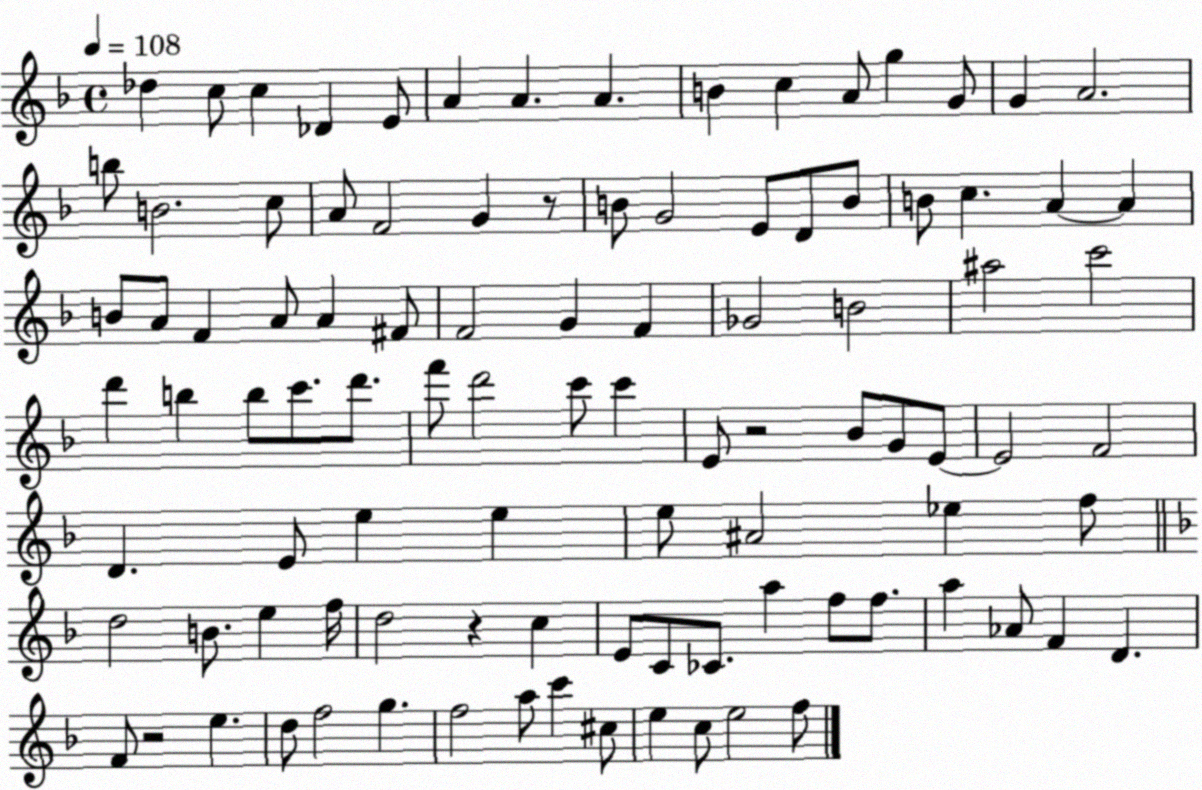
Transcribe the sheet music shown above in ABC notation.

X:1
T:
M:C
L:1/8
Q:1/4=108
K:F
_d2 c c2 _D2 E | A2 A3 A3 | =B2 c2 A g2 G | G2 A6 |
=b =B6 c | A F4 G2 z | =B G4 E D =B | =B c3 A2- A2 |
=B A F2 A A2 ^F | F4 G2 F2 | _G4 =B4 | ^a4 c'4 |
d'2 =b2 =b c'3/2 d'3/2 | f' d'4 c' c'2 | E z4 B G E- | E4 F4 |
D3 E e2 e2 | e ^A4 _e2 f ||
K:F
d4 =B3/2 e2 f/2 | d4 z2 c2 | E C _C3/2 a2 f f3/2 | a2 _A F2 D3 |
F z4 e3 | d f4 g3 | f4 a c'2 ^c | e2 c e4 f |]